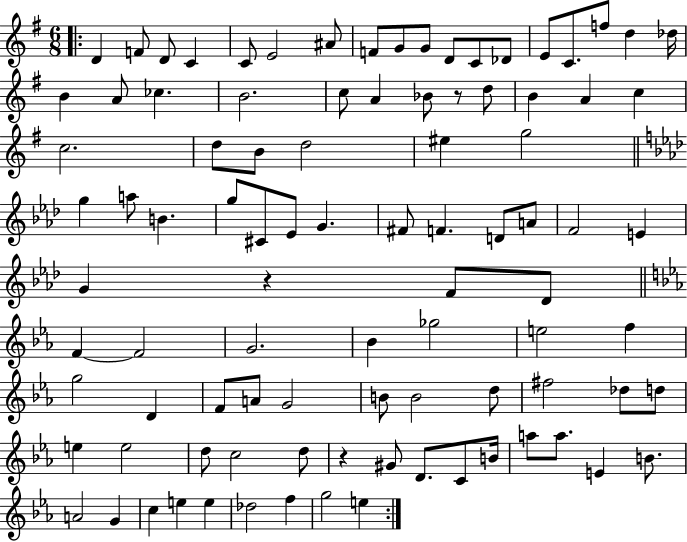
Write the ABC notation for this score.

X:1
T:
M:6/8
L:1/8
K:G
|: D2 =F D C2 | C E4 ^A | =F G G D C _D | E C3/2 =f d2 _d/2 |
B2 A _c3 | B6 | c A2 _B z d | B2 A2 c2 |
c6 | d B d4 | ^e2 g4 ||
K:Fm
g2 =a =B3 | g ^C E G3 | ^F =F3 =D =A | F4 =E2 |
G2 z2 F D ||
K:Eb
F2- F4 | G6 | B2 _g4 | =e4 f2 |
g4 D2 | F =A G4 | =B =B4 d | ^f4 _d =d |
=e2 =e4 | d c4 d | z2 ^G D3/2 C =B/2 | =a =a3/2 =E2 =B3/2 |
=A4 G2 | c2 =e2 =e2 | _d4 f2 | g4 =e2 :|